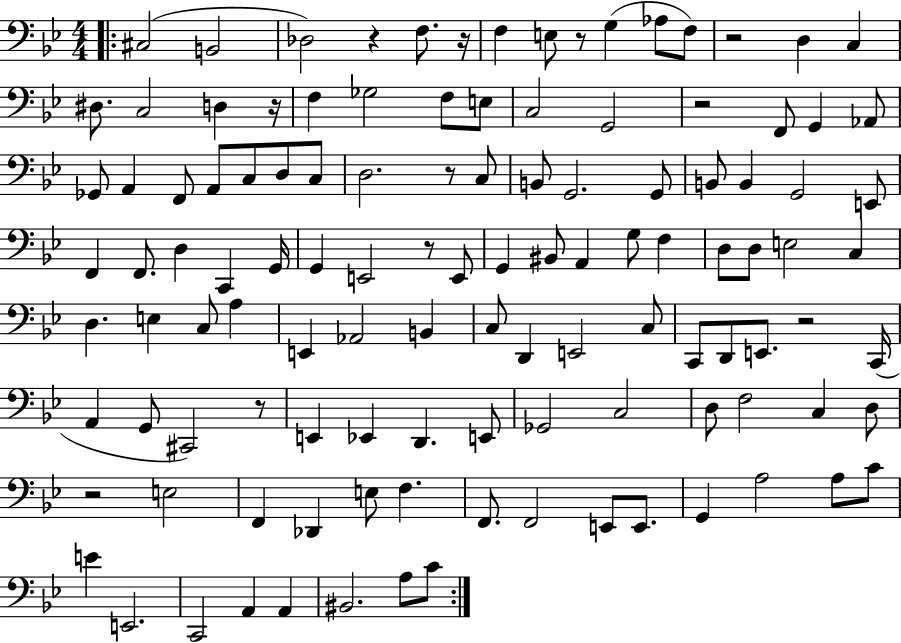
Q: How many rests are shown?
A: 11